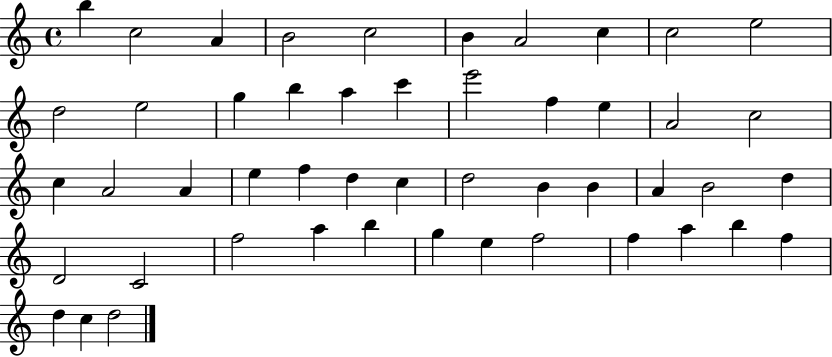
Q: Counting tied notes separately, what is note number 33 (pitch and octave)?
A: B4